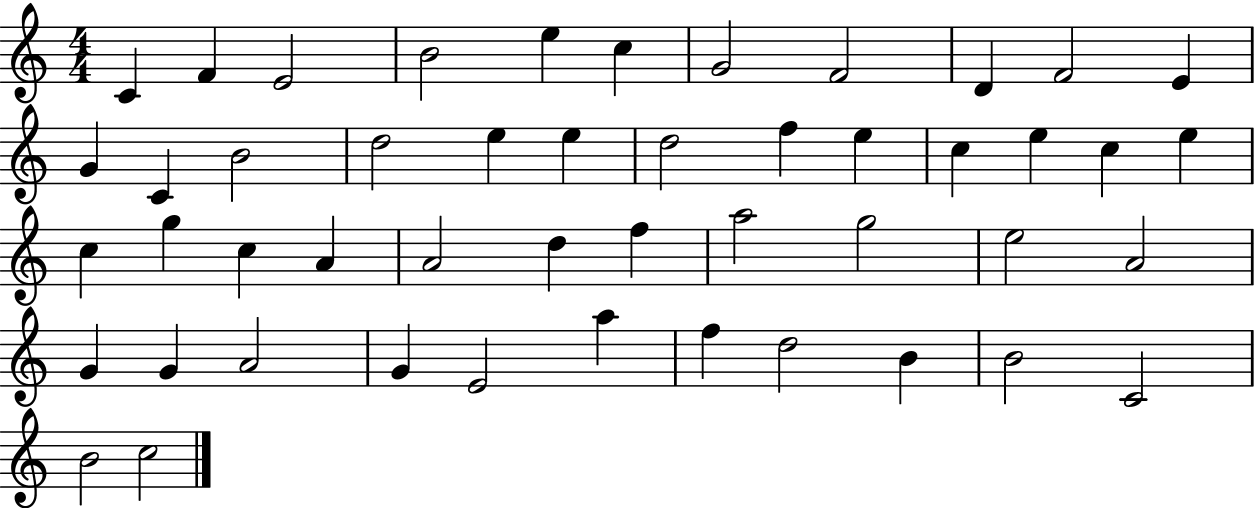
{
  \clef treble
  \numericTimeSignature
  \time 4/4
  \key c \major
  c'4 f'4 e'2 | b'2 e''4 c''4 | g'2 f'2 | d'4 f'2 e'4 | \break g'4 c'4 b'2 | d''2 e''4 e''4 | d''2 f''4 e''4 | c''4 e''4 c''4 e''4 | \break c''4 g''4 c''4 a'4 | a'2 d''4 f''4 | a''2 g''2 | e''2 a'2 | \break g'4 g'4 a'2 | g'4 e'2 a''4 | f''4 d''2 b'4 | b'2 c'2 | \break b'2 c''2 | \bar "|."
}